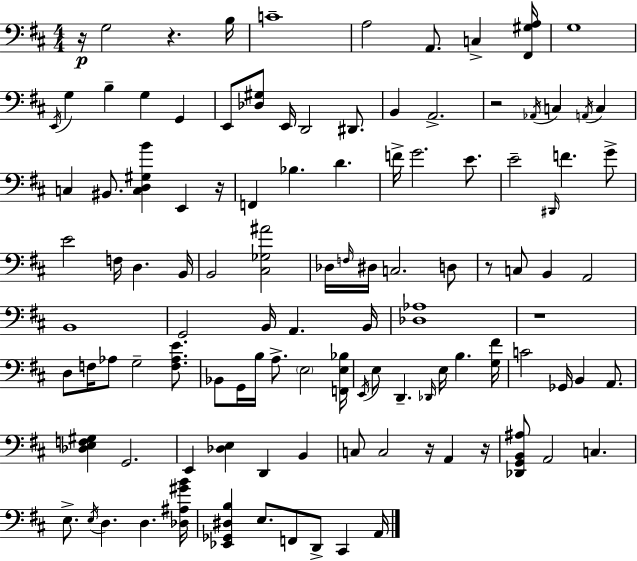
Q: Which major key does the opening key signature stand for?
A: D major